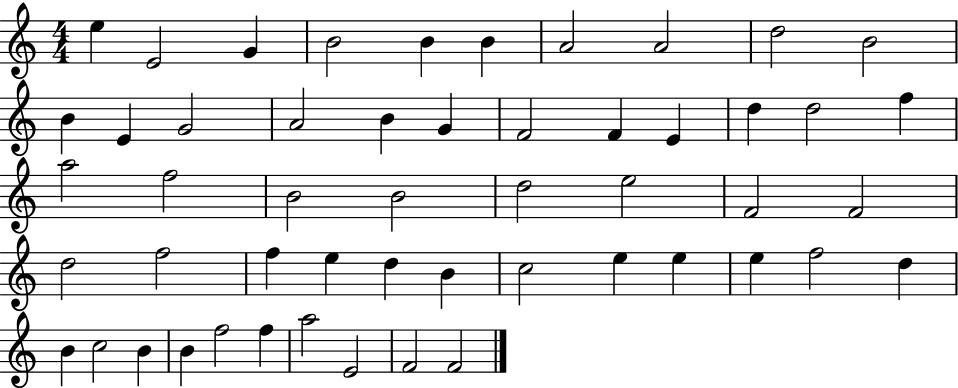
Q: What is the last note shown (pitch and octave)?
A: F4